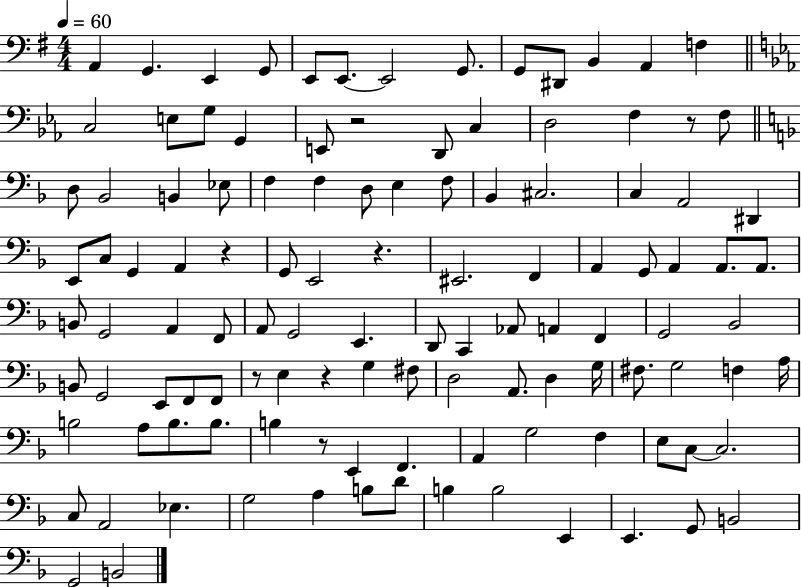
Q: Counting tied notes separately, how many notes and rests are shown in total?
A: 115